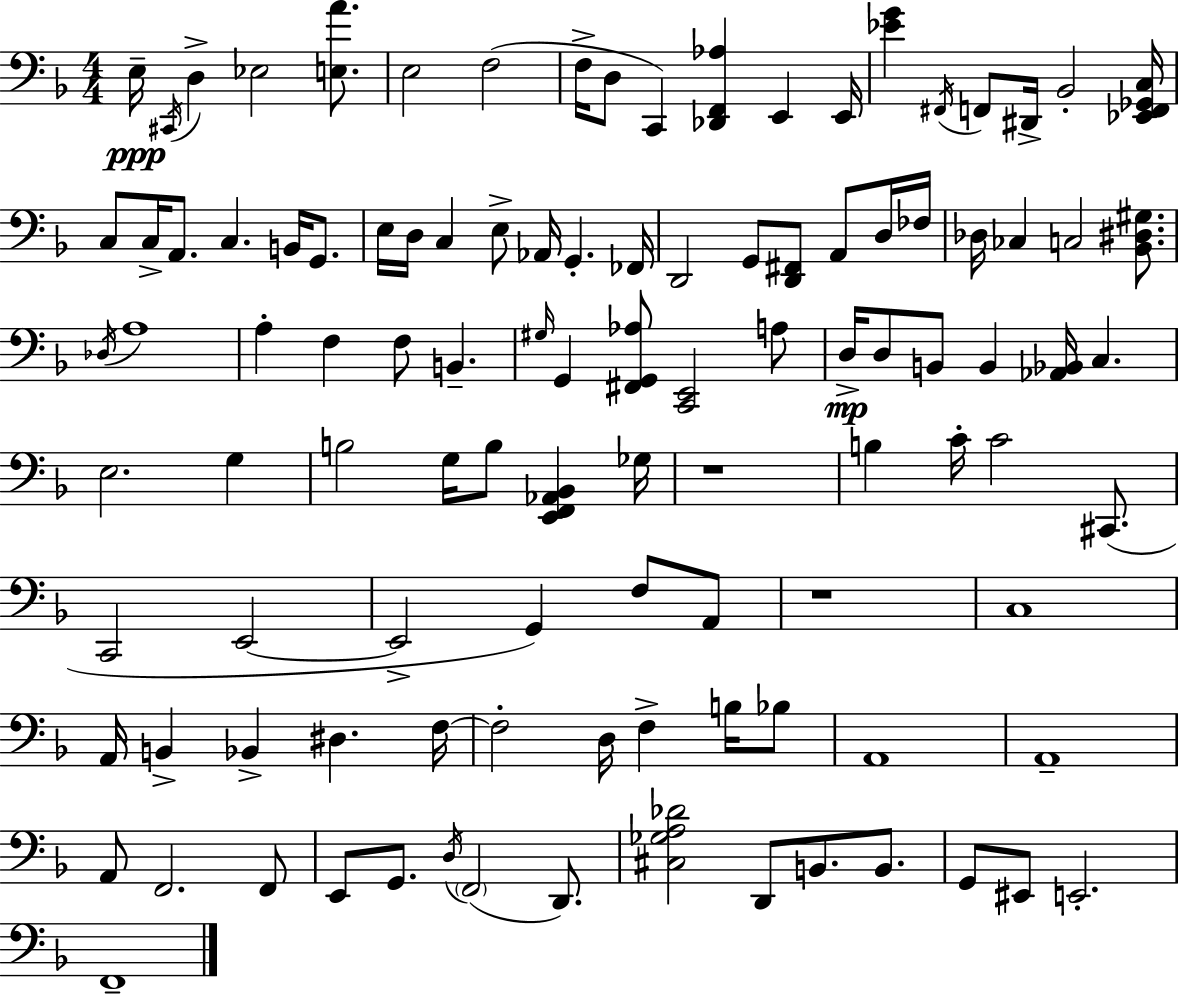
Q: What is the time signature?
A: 4/4